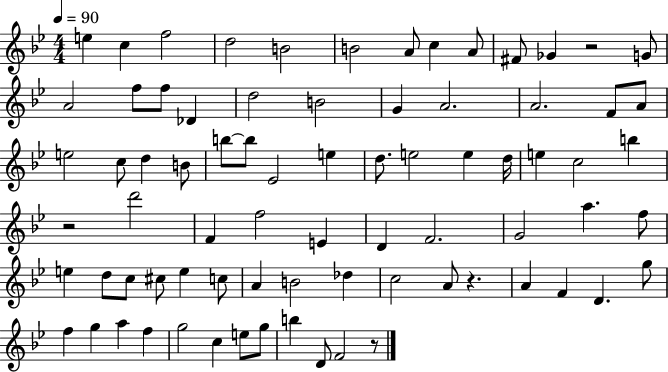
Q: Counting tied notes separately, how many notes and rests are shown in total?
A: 77